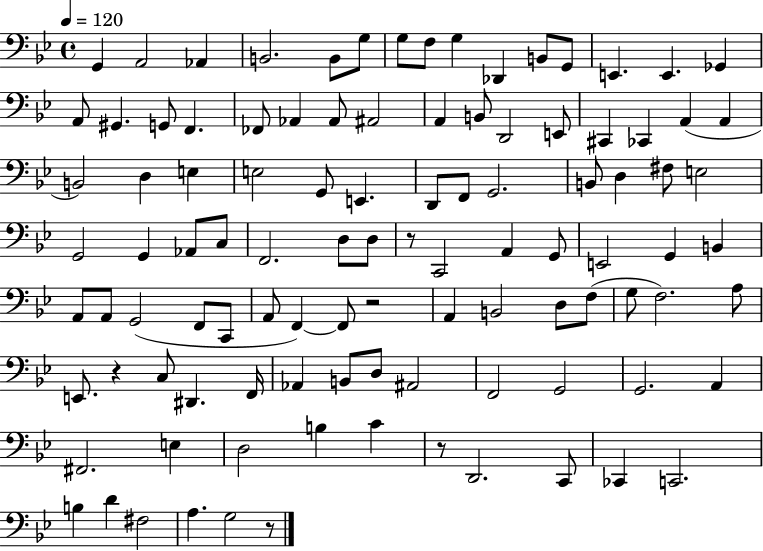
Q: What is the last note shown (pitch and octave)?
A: G3